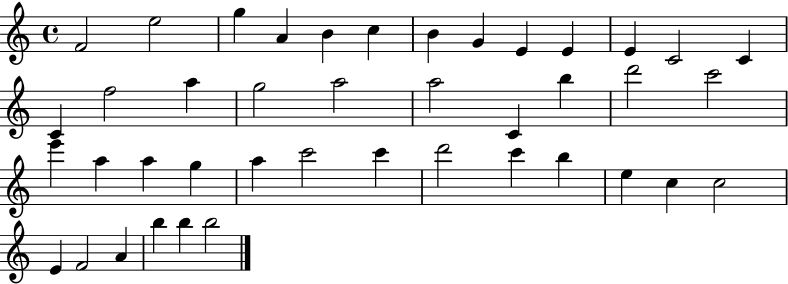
{
  \clef treble
  \time 4/4
  \defaultTimeSignature
  \key c \major
  f'2 e''2 | g''4 a'4 b'4 c''4 | b'4 g'4 e'4 e'4 | e'4 c'2 c'4 | \break c'4 f''2 a''4 | g''2 a''2 | a''2 c'4 b''4 | d'''2 c'''2 | \break e'''4 a''4 a''4 g''4 | a''4 c'''2 c'''4 | d'''2 c'''4 b''4 | e''4 c''4 c''2 | \break e'4 f'2 a'4 | b''4 b''4 b''2 | \bar "|."
}